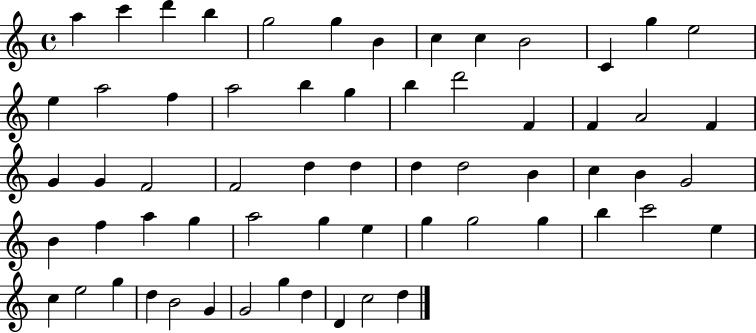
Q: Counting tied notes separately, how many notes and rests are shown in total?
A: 62